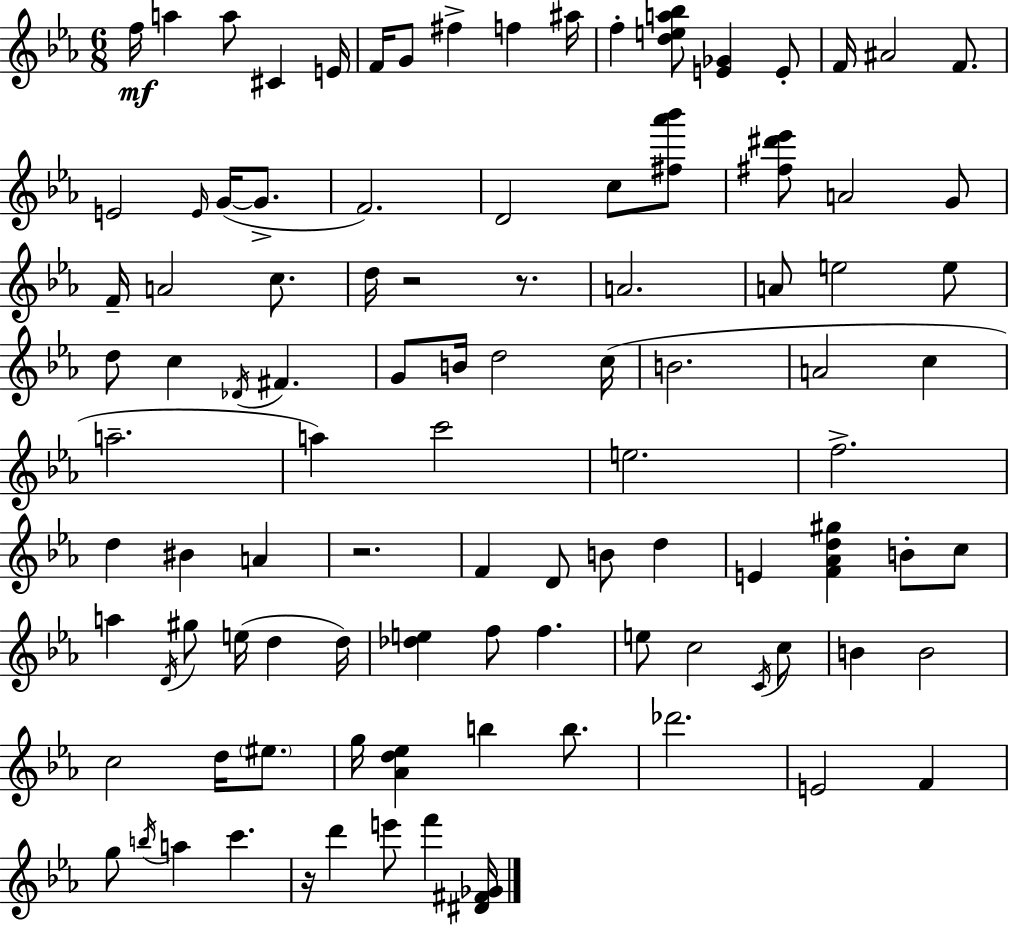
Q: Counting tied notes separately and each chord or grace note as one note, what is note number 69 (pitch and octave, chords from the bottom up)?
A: D5